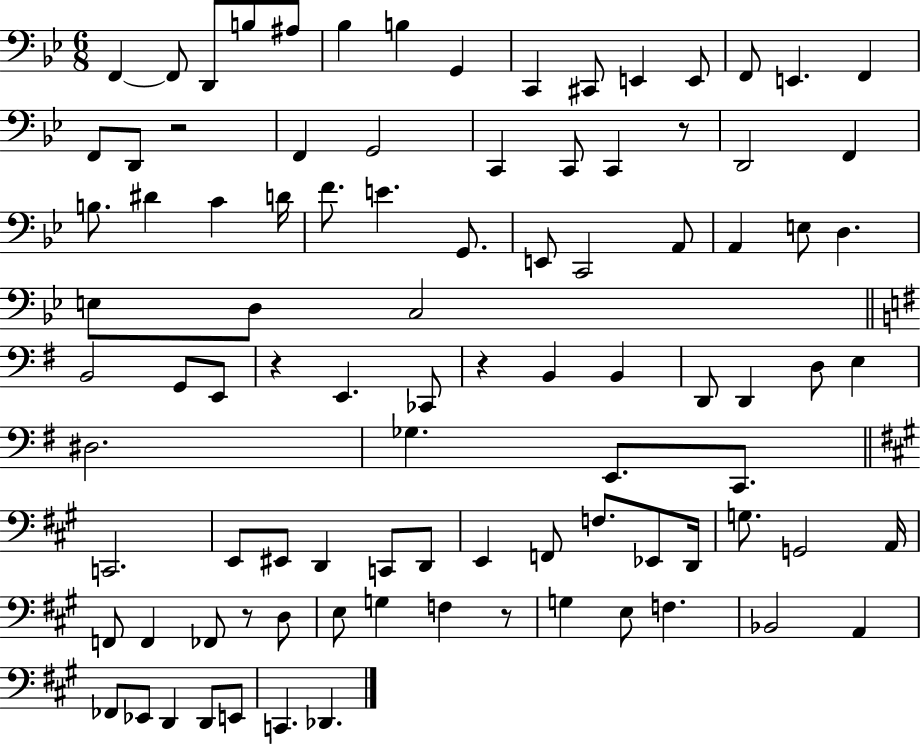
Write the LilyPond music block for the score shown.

{
  \clef bass
  \numericTimeSignature
  \time 6/8
  \key bes \major
  f,4~ f,8 d,8 b8 ais8 | bes4 b4 g,4 | c,4 cis,8 e,4 e,8 | f,8 e,4. f,4 | \break f,8 d,8 r2 | f,4 g,2 | c,4 c,8 c,4 r8 | d,2 f,4 | \break b8. dis'4 c'4 d'16 | f'8. e'4. g,8. | e,8 c,2 a,8 | a,4 e8 d4. | \break e8 d8 c2 | \bar "||" \break \key g \major b,2 g,8 e,8 | r4 e,4. ces,8 | r4 b,4 b,4 | d,8 d,4 d8 e4 | \break dis2. | ges4. e,8. c,8. | \bar "||" \break \key a \major c,2. | e,8 eis,8 d,4 c,8 d,8 | e,4 f,8 f8. ees,8 d,16 | g8. g,2 a,16 | \break f,8 f,4 fes,8 r8 d8 | e8 g4 f4 r8 | g4 e8 f4. | bes,2 a,4 | \break fes,8 ees,8 d,4 d,8 e,8 | c,4. des,4. | \bar "|."
}